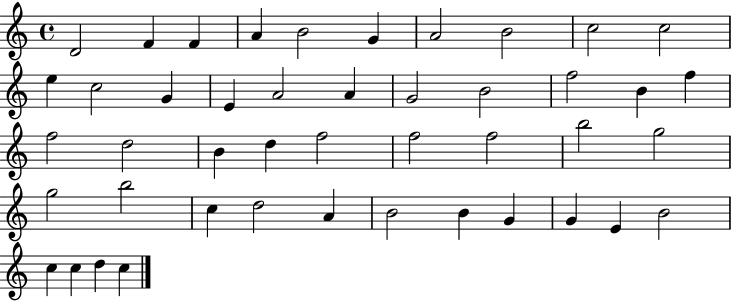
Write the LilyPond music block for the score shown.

{
  \clef treble
  \time 4/4
  \defaultTimeSignature
  \key c \major
  d'2 f'4 f'4 | a'4 b'2 g'4 | a'2 b'2 | c''2 c''2 | \break e''4 c''2 g'4 | e'4 a'2 a'4 | g'2 b'2 | f''2 b'4 f''4 | \break f''2 d''2 | b'4 d''4 f''2 | f''2 f''2 | b''2 g''2 | \break g''2 b''2 | c''4 d''2 a'4 | b'2 b'4 g'4 | g'4 e'4 b'2 | \break c''4 c''4 d''4 c''4 | \bar "|."
}